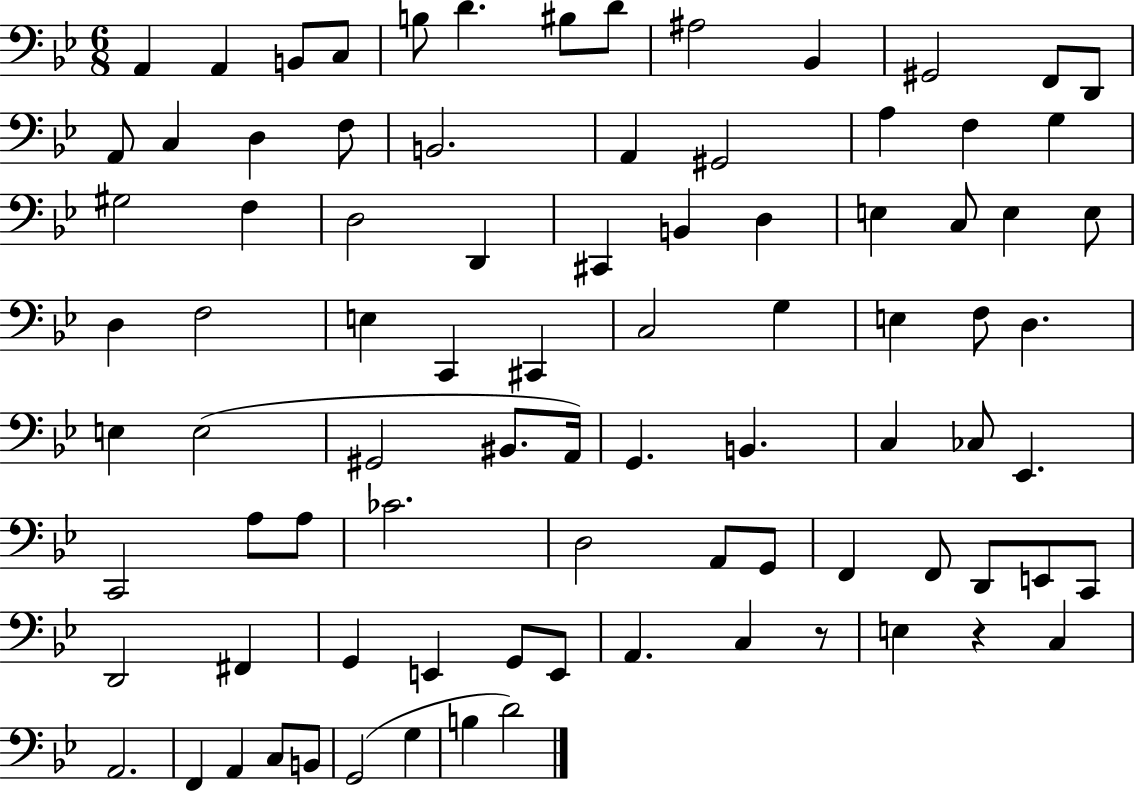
A2/q A2/q B2/e C3/e B3/e D4/q. B#3/e D4/e A#3/h Bb2/q G#2/h F2/e D2/e A2/e C3/q D3/q F3/e B2/h. A2/q G#2/h A3/q F3/q G3/q G#3/h F3/q D3/h D2/q C#2/q B2/q D3/q E3/q C3/e E3/q E3/e D3/q F3/h E3/q C2/q C#2/q C3/h G3/q E3/q F3/e D3/q. E3/q E3/h G#2/h B#2/e. A2/s G2/q. B2/q. C3/q Cb3/e Eb2/q. C2/h A3/e A3/e Cb4/h. D3/h A2/e G2/e F2/q F2/e D2/e E2/e C2/e D2/h F#2/q G2/q E2/q G2/e E2/e A2/q. C3/q R/e E3/q R/q C3/q A2/h. F2/q A2/q C3/e B2/e G2/h G3/q B3/q D4/h